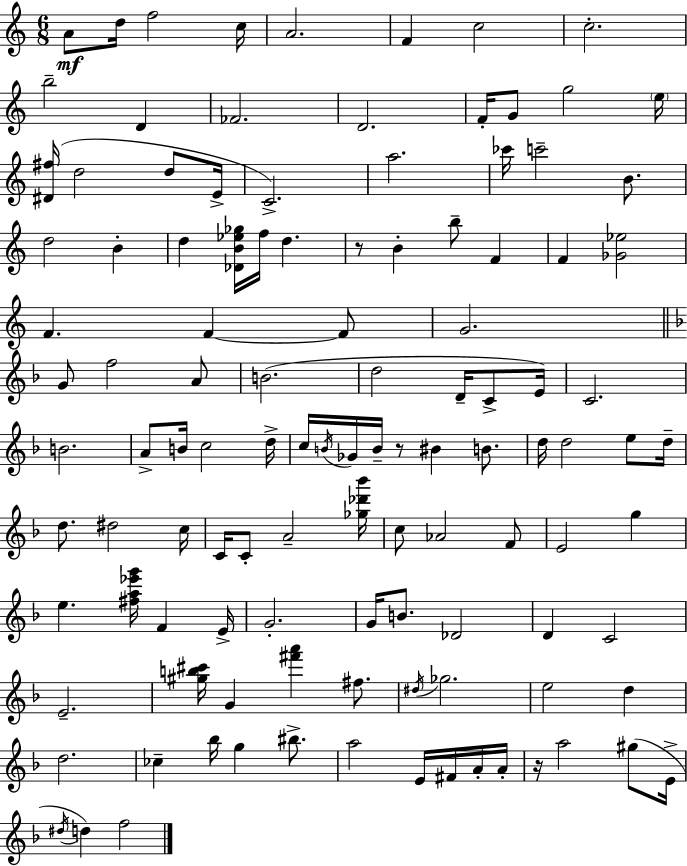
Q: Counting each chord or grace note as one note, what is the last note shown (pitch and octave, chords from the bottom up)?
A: F5